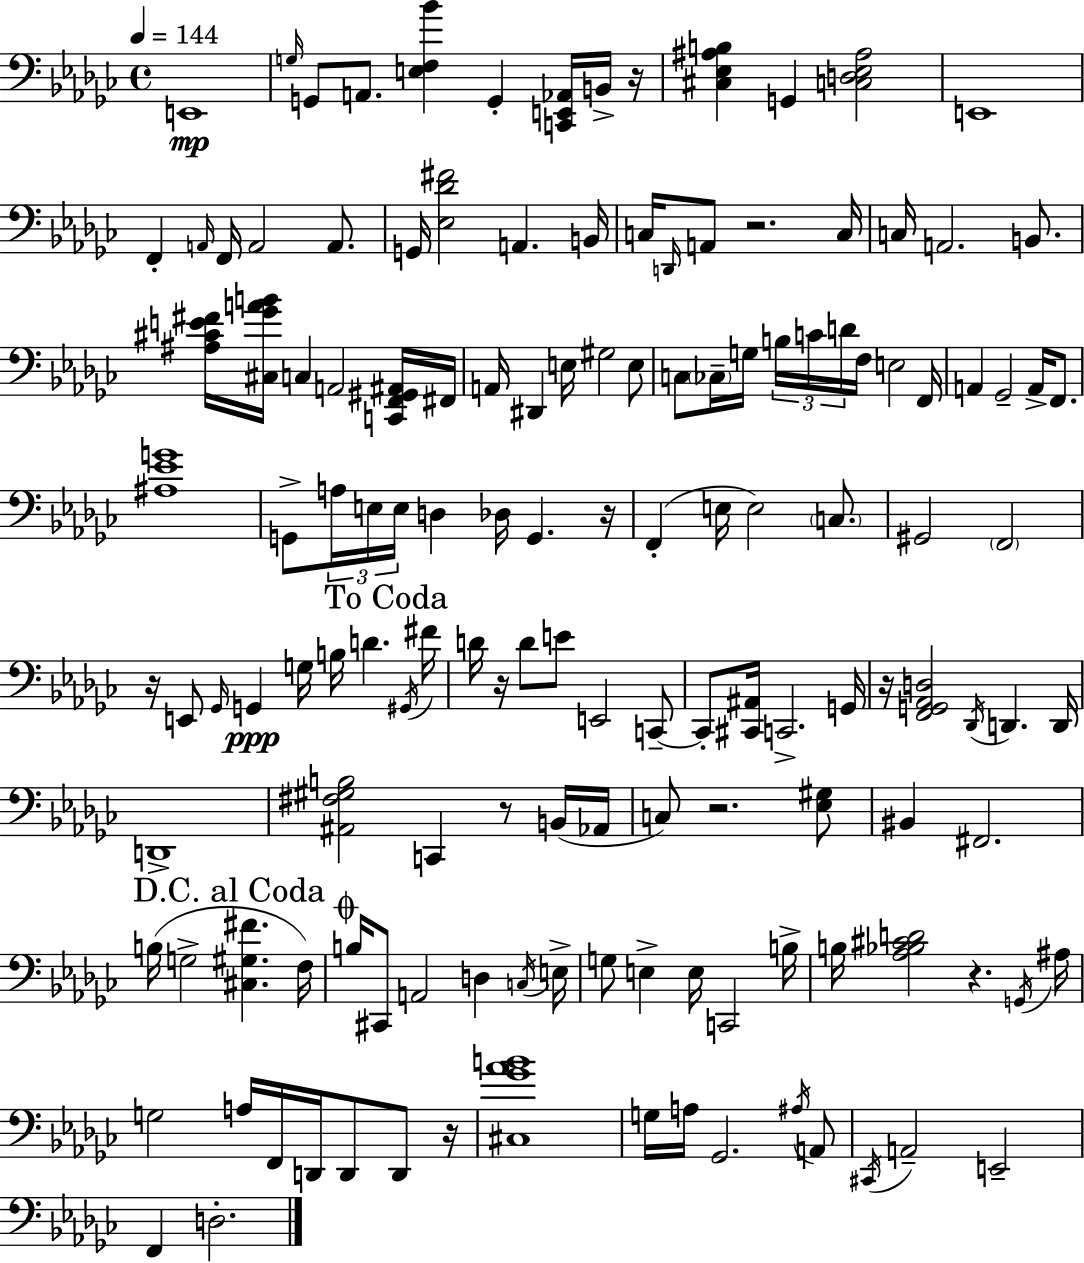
{
  \clef bass
  \time 4/4
  \defaultTimeSignature
  \key ees \minor
  \tempo 4 = 144
  e,1\mp | \grace { g16 } g,8 a,8. <e f bes'>4 g,4-. <c, e, aes,>16 b,16-> r16 | <cis ees ais b>4 g,4 <c d ees ais>2 | e,1 | \break f,4-. \grace { a,16 } f,16 a,2 a,8. | g,16 <ees des' fis'>2 a,4. b,16 | c16 \grace { d,16 } a,8 r2. c16 | c16 a,2. b,8. | \break <ais cis' e' fis'>16 <cis ges' a' b'>16 c4 a,2 <c, f, gis, ais,>16 fis,16 | a,16 dis,4 e16 gis2 e8 | c8 \parenthesize ces16-- g16 \tuplet 3/2 { b16 c'16 d'16 } f16 e2 f,16 | a,4 ges,2-- a,16-> f,8. | \break <ais ees' g'>1 | g,8-> \tuplet 3/2 { a16 e16 e16 } d4 des16 g,4. r16 | f,4-.( e16 e2) \parenthesize c8. | gis,2 \parenthesize f,2 | \break r16 e,8 \grace { ges,16 }\ppp g,4 g16 b16 d'4. \acciaccatura { gis,16 } fis'16 | \once \override Score.RehearsalMark.break-visibility = #begin-of-line-invisible \once \override Score.RehearsalMark.self-alignment-X = #RIGHT \mark "To Coda" d'16 r16 d'8 e'8 e,2 c,8--~ | c,8-. <cis, ais,>16 c,2.-> g,16 | r16 <f, g, aes, d>2 \acciaccatura { des,16 } d,4. d,16 | \break d,1-> | <ais, fis gis b>2 c,4 r8 b,16( aes,16 | c8) r2. <ees gis>8 | bis,4 fis,2. | \break b16( g2-> <cis gis fis'>4. f16) | \once \override Score.RehearsalMark.break-visibility = #begin-of-line-invisible \once \override Score.RehearsalMark.self-alignment-X = #RIGHT \mark "D.C. al Coda" <>^\markup { \musicglyph "scripts.coda" } b16 cis,8 a,2 d4 \acciaccatura { c16 } e16-> | g8 e4-> e16 c,2 b16-> | b16 <aes bes cis' d'>2 r4. \acciaccatura { g,16 } ais16 | \break g2 a16 f,16 d,16 d,8 d,8 r16 | <cis ges' aes' b'>1 | g16 a16 ges,2. \acciaccatura { ais16 } a,8 | \acciaccatura { cis,16 } a,2-- e,2-- | \break f,4 d2.-. | \bar "|."
}